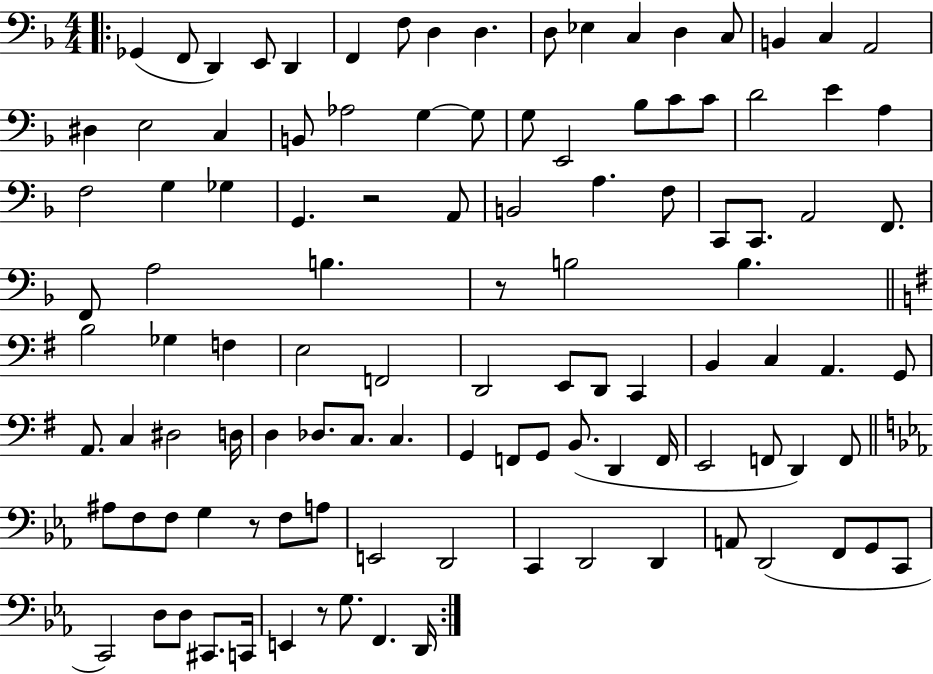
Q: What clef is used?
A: bass